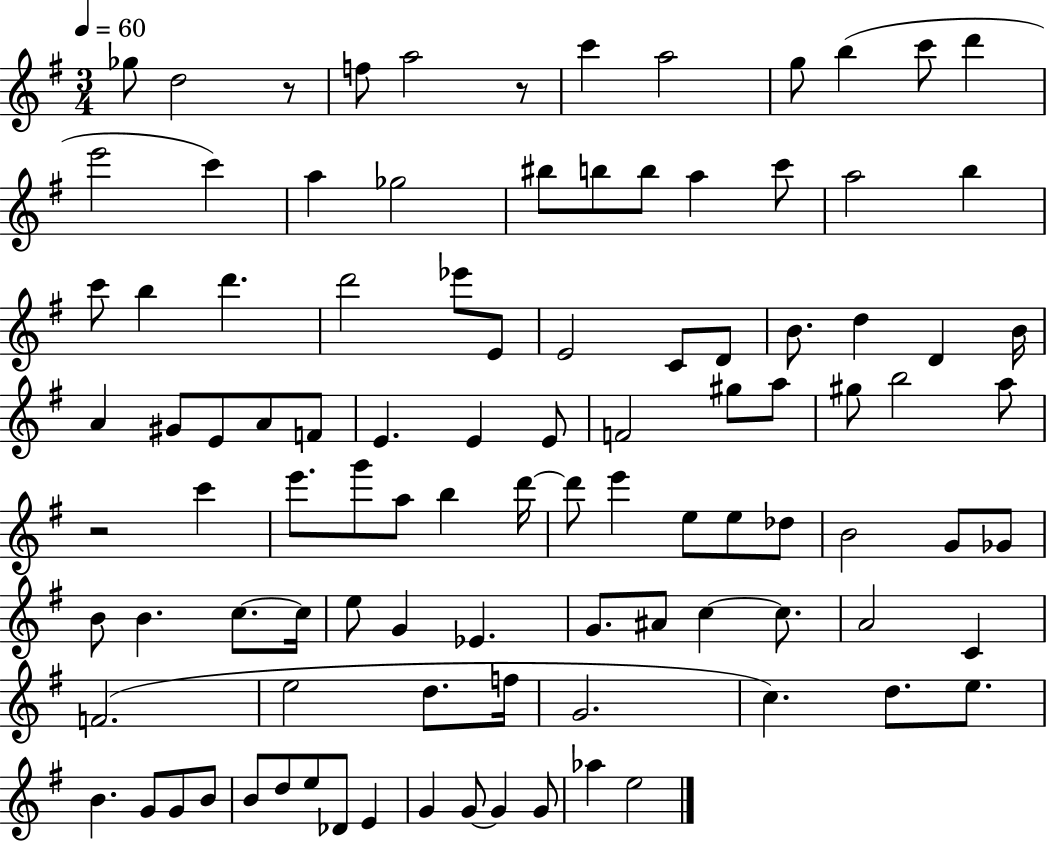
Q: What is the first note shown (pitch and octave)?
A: Gb5